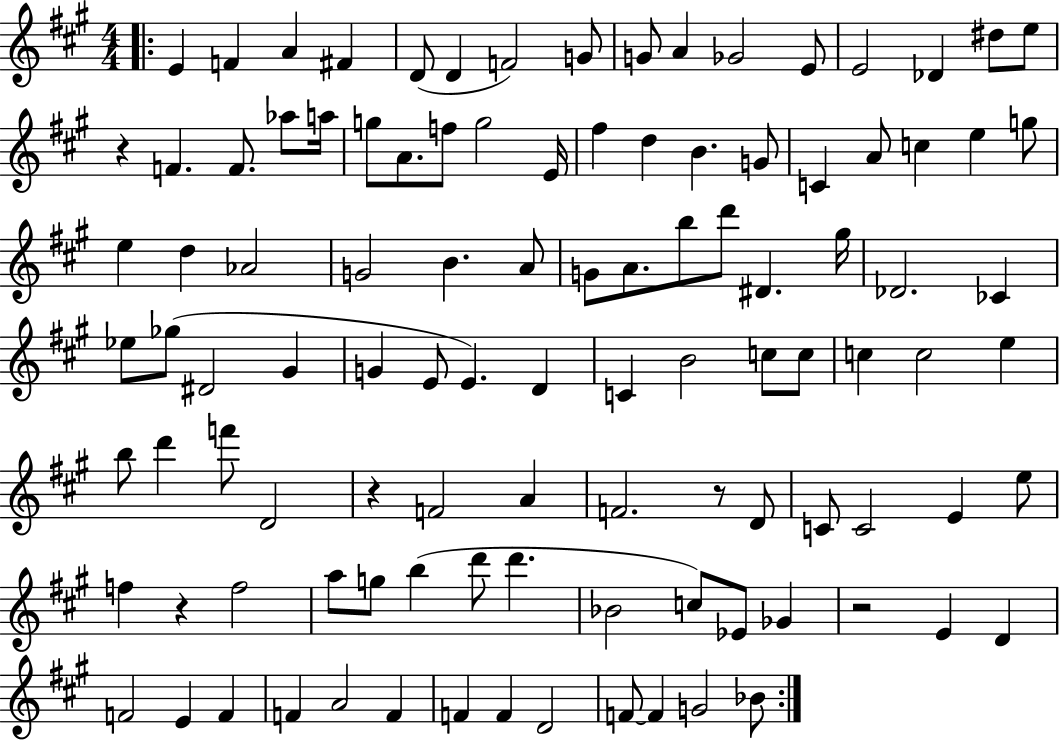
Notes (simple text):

E4/q F4/q A4/q F#4/q D4/e D4/q F4/h G4/e G4/e A4/q Gb4/h E4/e E4/h Db4/q D#5/e E5/e R/q F4/q. F4/e. Ab5/e A5/s G5/e A4/e. F5/e G5/h E4/s F#5/q D5/q B4/q. G4/e C4/q A4/e C5/q E5/q G5/e E5/q D5/q Ab4/h G4/h B4/q. A4/e G4/e A4/e. B5/e D6/e D#4/q. G#5/s Db4/h. Cb4/q Eb5/e Gb5/e D#4/h G#4/q G4/q E4/e E4/q. D4/q C4/q B4/h C5/e C5/e C5/q C5/h E5/q B5/e D6/q F6/e D4/h R/q F4/h A4/q F4/h. R/e D4/e C4/e C4/h E4/q E5/e F5/q R/q F5/h A5/e G5/e B5/q D6/e D6/q. Bb4/h C5/e Eb4/e Gb4/q R/h E4/q D4/q F4/h E4/q F4/q F4/q A4/h F4/q F4/q F4/q D4/h F4/e F4/q G4/h Bb4/e